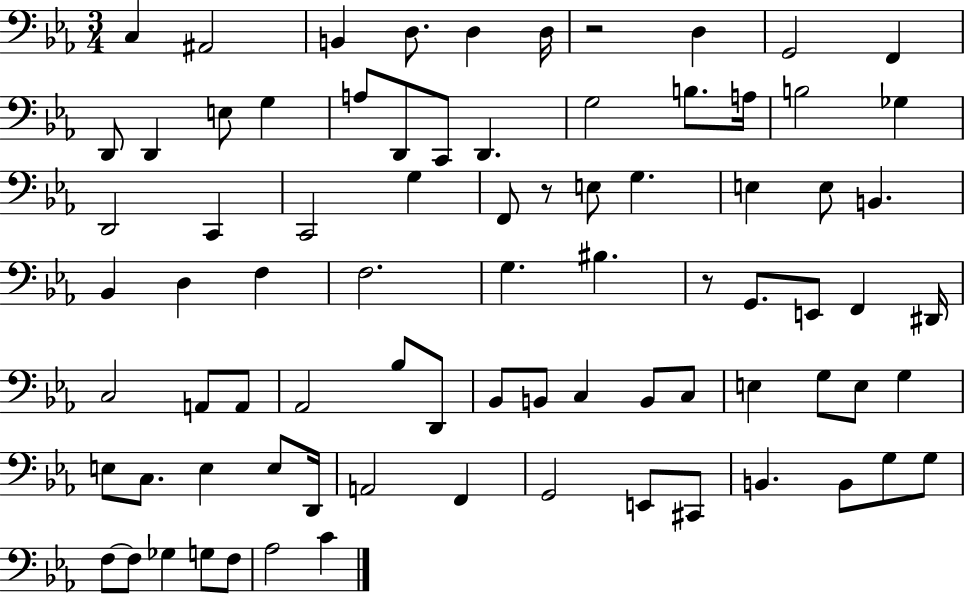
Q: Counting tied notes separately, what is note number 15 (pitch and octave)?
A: D2